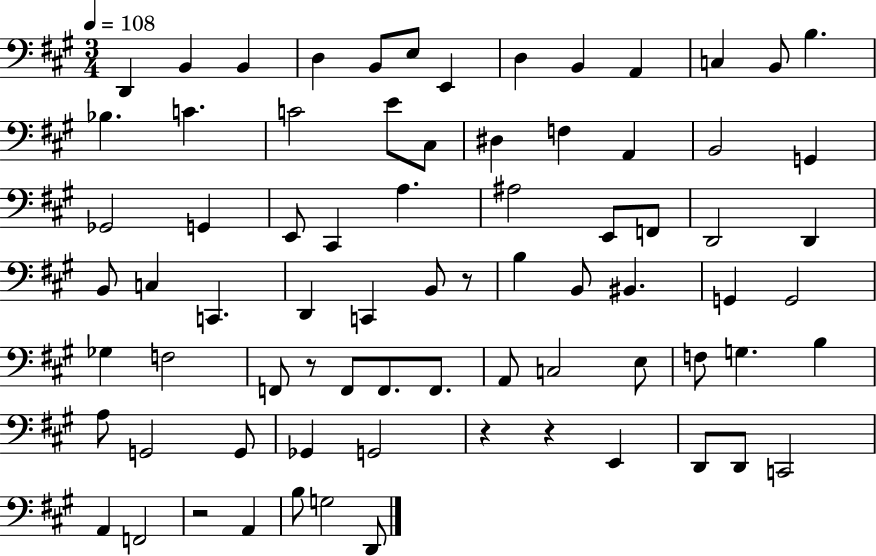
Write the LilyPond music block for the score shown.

{
  \clef bass
  \numericTimeSignature
  \time 3/4
  \key a \major
  \tempo 4 = 108
  d,4 b,4 b,4 | d4 b,8 e8 e,4 | d4 b,4 a,4 | c4 b,8 b4. | \break bes4. c'4. | c'2 e'8 cis8 | dis4 f4 a,4 | b,2 g,4 | \break ges,2 g,4 | e,8 cis,4 a4. | ais2 e,8 f,8 | d,2 d,4 | \break b,8 c4 c,4. | d,4 c,4 b,8 r8 | b4 b,8 bis,4. | g,4 g,2 | \break ges4 f2 | f,8 r8 f,8 f,8. f,8. | a,8 c2 e8 | f8 g4. b4 | \break a8 g,2 g,8 | ges,4 g,2 | r4 r4 e,4 | d,8 d,8 c,2 | \break a,4 f,2 | r2 a,4 | b8 g2 d,8 | \bar "|."
}